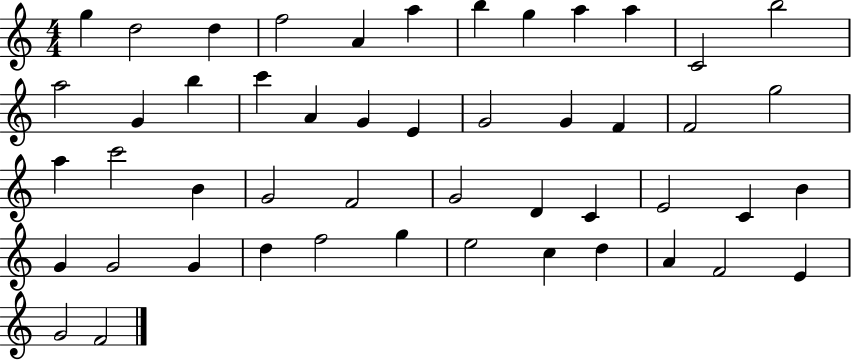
X:1
T:
M:4/4
L:1/8
K:C
g2 d4 d2 | f4 A2 a2 | b2 g2 a2 a2 | C4 b4 |
a4 G2 b2 | c'2 A2 G2 E2 | G4 G2 F2 | F4 g4 |
a2 c'4 B2 | G4 F4 | G4 D2 C2 | E4 C2 B2 |
G2 G4 G2 | d2 f4 g2 | e4 c2 d2 | A2 F4 E2 |
G4 F4 |]